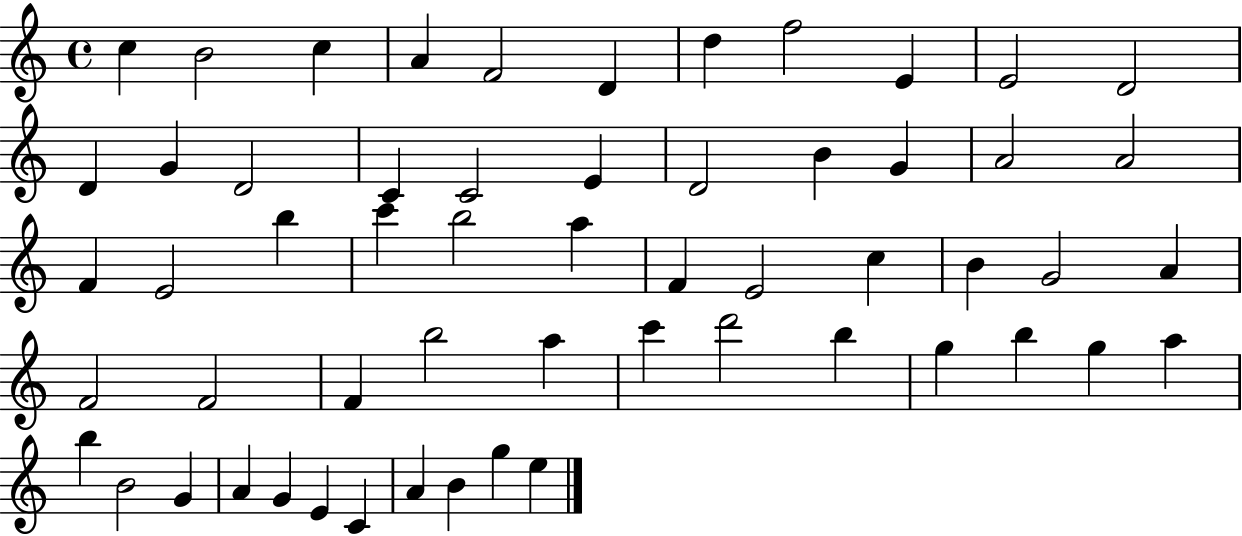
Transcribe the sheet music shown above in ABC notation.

X:1
T:
M:C
L:1/8
K:C
c2 B4 c2 | A2 F4 D2 | d2 f4 E2 | E4 D4 |
D2 G2 D4 | C2 C4 E2 | D4 B2 G2 | A4 A4 |
F2 E4 b2 | c'2 b4 a2 | F2 E4 c2 | B2 G4 A2 |
F4 F4 | F2 b4 a2 | c'2 d'4 b2 | g2 b2 g2 a2 |
b2 B4 G2 | A2 G2 E2 C2 | A2 B2 g2 e2 |]